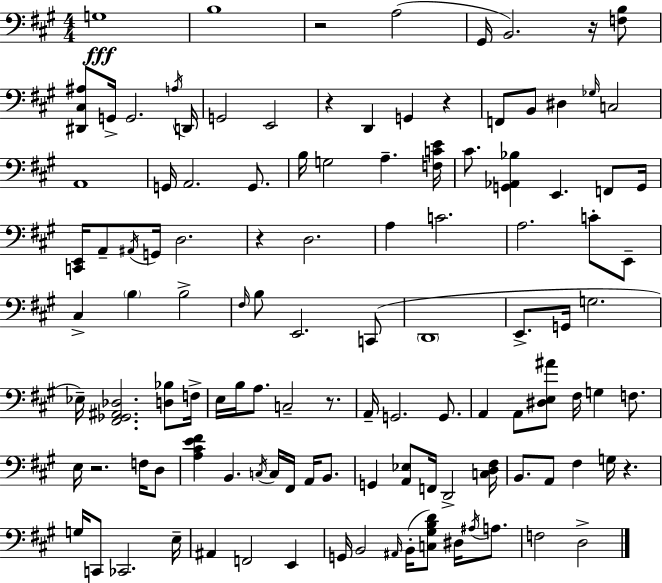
G3/w B3/w R/h A3/h G#2/s B2/h. R/s [F3,B3]/e [D#2,C#3,A#3]/e G2/s G2/h. {A3/s} D2/s G2/h E2/h R/q D2/q G2/q R/q F2/e B2/e D#3/q {Gb3/s} C3/h A2/w G2/s A2/h. G2/e. B3/s G3/h A3/q. [F3,C4,E4]/s C#4/e. [G2,Ab2,Bb3]/q E2/q. F2/e G2/s [C2,E2]/s A2/e {A#2/s} G2/s D3/h. R/q D3/h. A3/q C4/h. A3/h. C4/e E2/e C#3/q B3/q B3/h {F#3/s} B3/e E2/h. C2/e D2/w E2/e. G2/s G3/h. Eb3/s [F#2,Gb2,A#2,Db3]/h. [D3,Bb3]/e F3/s E3/s B3/s A3/e. C3/h R/e. A2/s G2/h. G2/e. A2/q A2/e [D#3,E3,A#4]/e F#3/s G3/q F3/e. E3/s R/h. F3/s D3/e [A3,C#4,E4,F#4]/q B2/q. {C3/s} C3/s F#2/s A2/s B2/e. G2/q [A2,Eb3]/e F2/s D2/h [C3,D3,F#3]/s B2/e. A2/e F#3/q G3/s R/q. G3/s C2/e Cb2/h. E3/s A#2/q F2/h E2/q G2/s B2/h {A#2/s} B2/s [C3,G#3,B3,D4]/e D#3/s {A#3/s} A3/e. F3/h D3/h